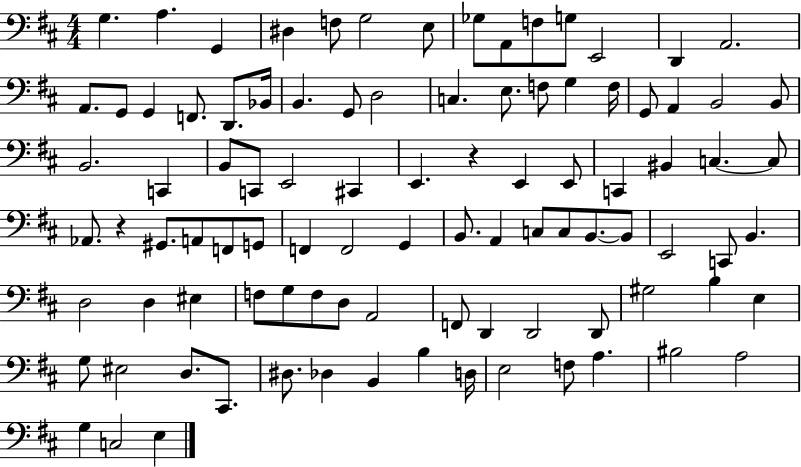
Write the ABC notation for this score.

X:1
T:
M:4/4
L:1/8
K:D clef=bass
G,3 A,3 G,,2 | ^D,2 =F, G,4 E, | _G, A,, =F, =G, E,,4 | D,,2 A,,6 |
A,,3/2 G,, G,,2 =F,,3/2 D,,3/2 _B,,/2 | B,,3 G,, D,4 | =C,3 E,3/2 =F, G,2 =F,/2 | G,, A,,2 B,,4 B,, |
B,,6 =C,,2 | B,, =C,, E,,4 ^C,,2 | E,,3 z2 E,,2 E,, | =C,,2 ^B,,2 =C,3- =C, |
_A,,3/2 z2 ^G,,3/2 =A,, =F,, =G,, | =F,,2 =F,,4 G,,2 | B,,3/2 A,,2 =C, =C, B,,3/2- B,, | E,,4 =C,, B,,3 |
D,4 D,2 ^E,2 | =F, G, =F, D, A,,4 | =F,, D,,2 D,,4 D,, | ^G,4 B,2 E,2 |
G, ^E,4 D,3/2 C,,3/2 | ^D,3/2 _D,2 B,,2 B,2 =D,/2 | E,4 =F, A,3 | ^B,4 A,4 |
G,2 =C,4 E,2 |]